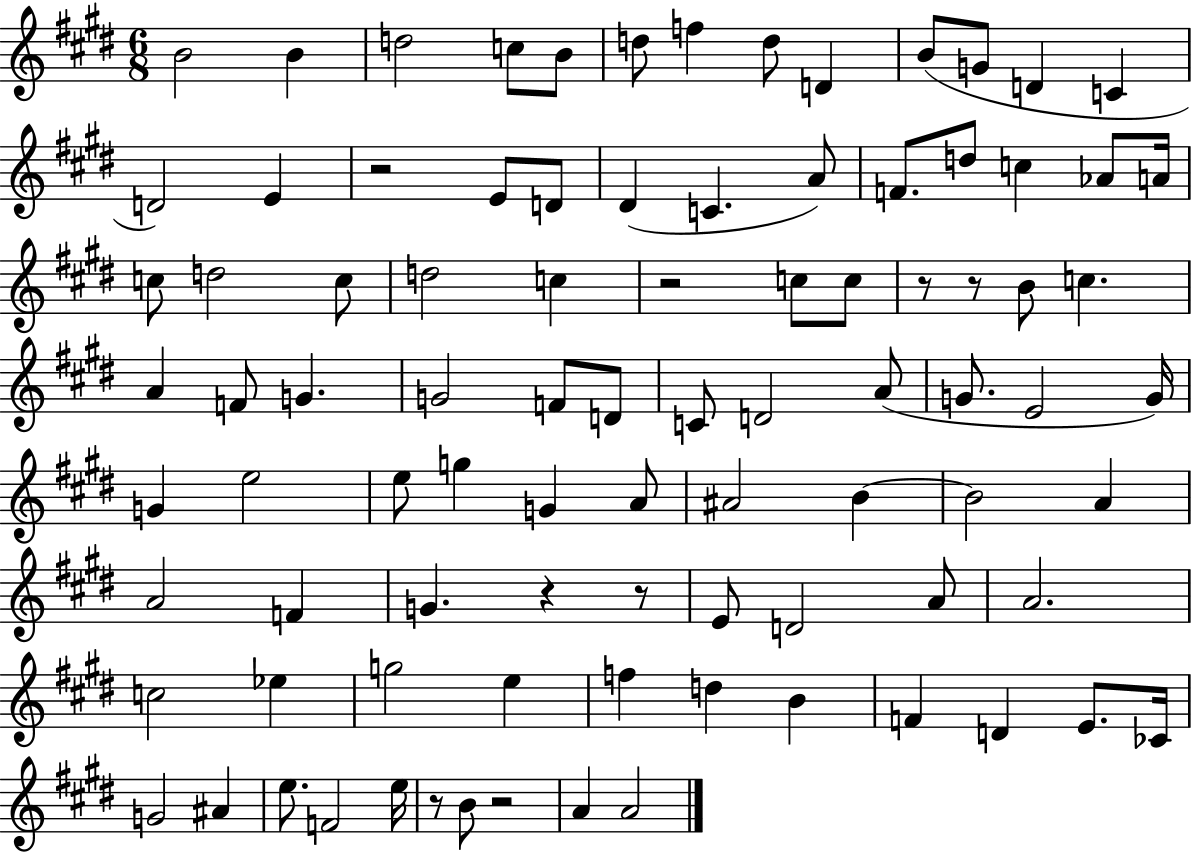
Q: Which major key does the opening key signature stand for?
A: E major